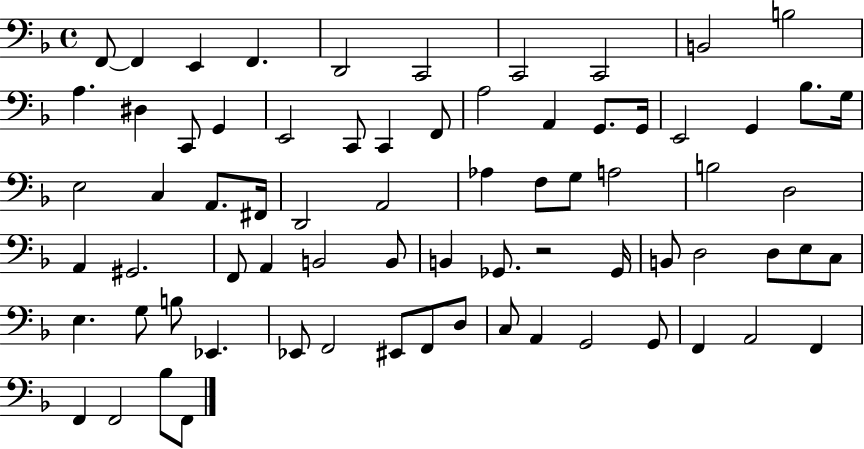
F2/e F2/q E2/q F2/q. D2/h C2/h C2/h C2/h B2/h B3/h A3/q. D#3/q C2/e G2/q E2/h C2/e C2/q F2/e A3/h A2/q G2/e. G2/s E2/h G2/q Bb3/e. G3/s E3/h C3/q A2/e. F#2/s D2/h A2/h Ab3/q F3/e G3/e A3/h B3/h D3/h A2/q G#2/h. F2/e A2/q B2/h B2/e B2/q Gb2/e. R/h Gb2/s B2/e D3/h D3/e E3/e C3/e E3/q. G3/e B3/e Eb2/q. Eb2/e F2/h E#2/e F2/e D3/e C3/e A2/q G2/h G2/e F2/q A2/h F2/q F2/q F2/h Bb3/e F2/e